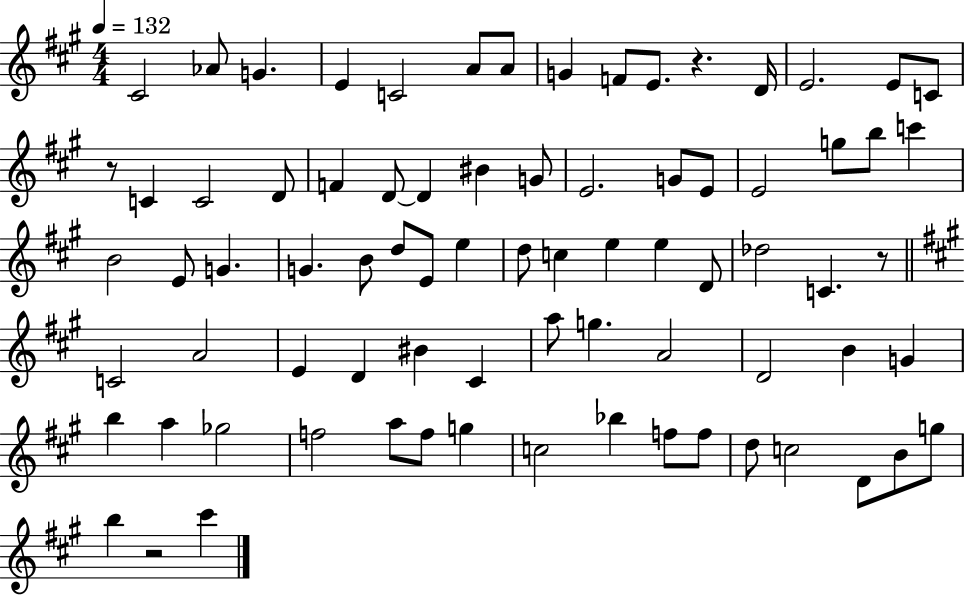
{
  \clef treble
  \numericTimeSignature
  \time 4/4
  \key a \major
  \tempo 4 = 132
  cis'2 aes'8 g'4. | e'4 c'2 a'8 a'8 | g'4 f'8 e'8. r4. d'16 | e'2. e'8 c'8 | \break r8 c'4 c'2 d'8 | f'4 d'8~ d'4 bis'4 g'8 | e'2. g'8 e'8 | e'2 g''8 b''8 c'''4 | \break b'2 e'8 g'4. | g'4. b'8 d''8 e'8 e''4 | d''8 c''4 e''4 e''4 d'8 | des''2 c'4. r8 | \break \bar "||" \break \key a \major c'2 a'2 | e'4 d'4 bis'4 cis'4 | a''8 g''4. a'2 | d'2 b'4 g'4 | \break b''4 a''4 ges''2 | f''2 a''8 f''8 g''4 | c''2 bes''4 f''8 f''8 | d''8 c''2 d'8 b'8 g''8 | \break b''4 r2 cis'''4 | \bar "|."
}